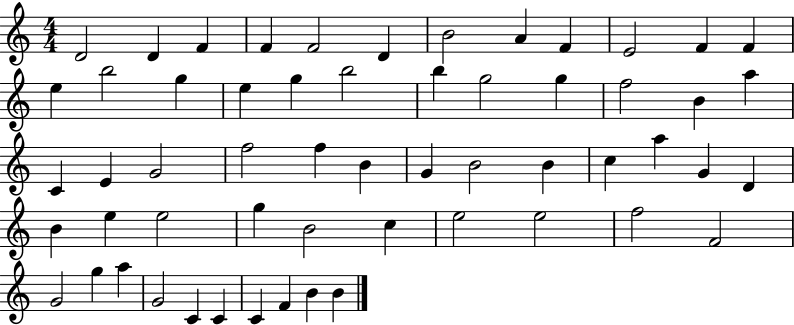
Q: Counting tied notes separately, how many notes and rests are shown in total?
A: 57